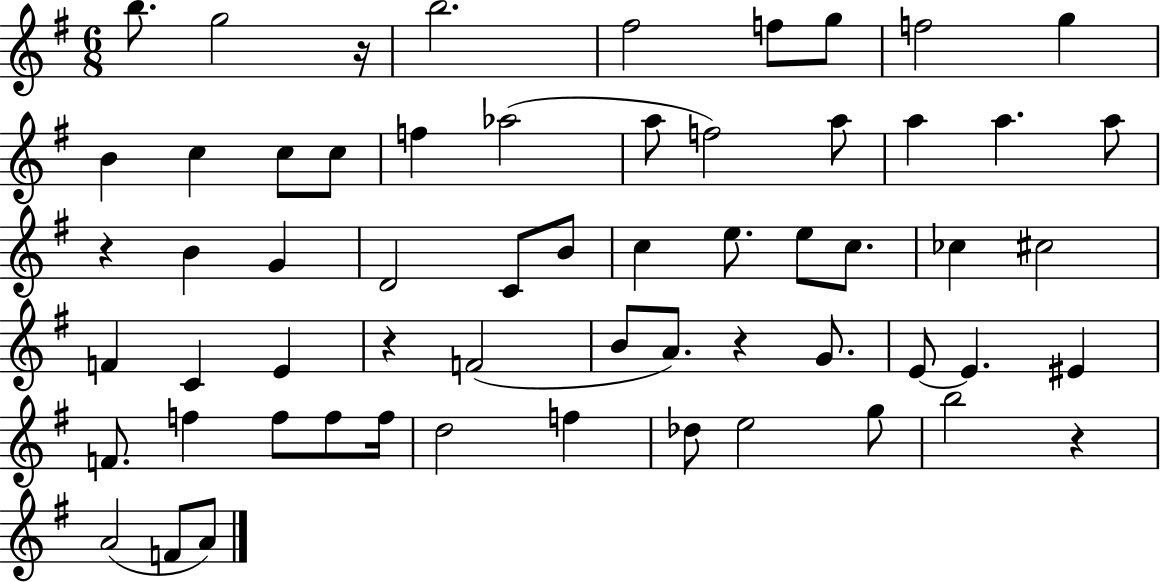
{
  \clef treble
  \numericTimeSignature
  \time 6/8
  \key g \major
  b''8. g''2 r16 | b''2. | fis''2 f''8 g''8 | f''2 g''4 | \break b'4 c''4 c''8 c''8 | f''4 aes''2( | a''8 f''2) a''8 | a''4 a''4. a''8 | \break r4 b'4 g'4 | d'2 c'8 b'8 | c''4 e''8. e''8 c''8. | ces''4 cis''2 | \break f'4 c'4 e'4 | r4 f'2( | b'8 a'8.) r4 g'8. | e'8~ e'4. eis'4 | \break f'8. f''4 f''8 f''8 f''16 | d''2 f''4 | des''8 e''2 g''8 | b''2 r4 | \break a'2( f'8 a'8) | \bar "|."
}